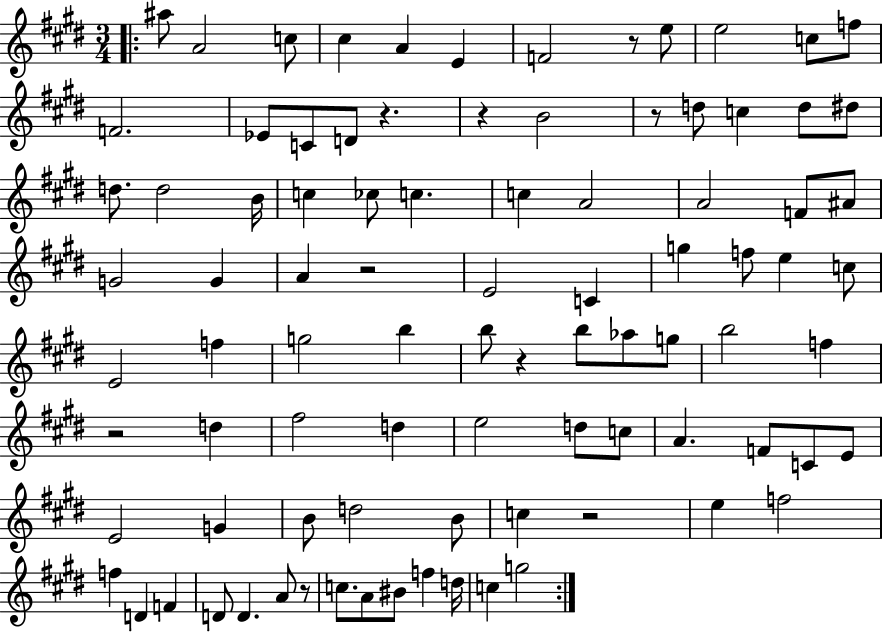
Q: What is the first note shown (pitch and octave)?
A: A#5